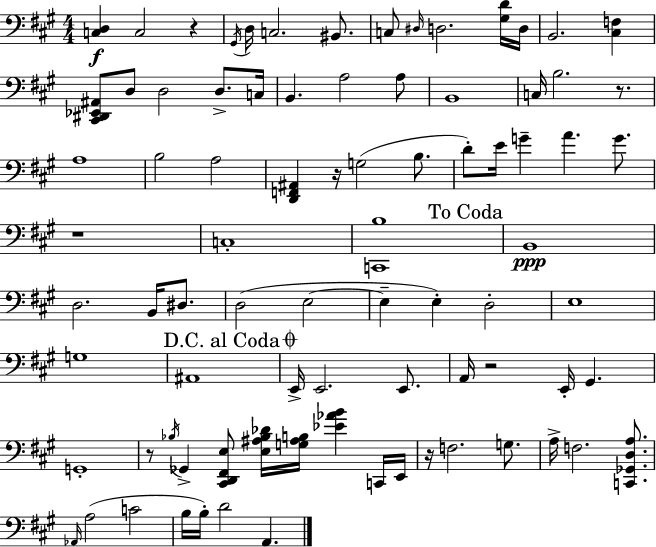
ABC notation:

X:1
T:
M:4/4
L:1/8
K:A clef=bass
!f![=C,D,]2 =C,4 z2 | {/G,,/2} D,/2 =C,6 ^B,,3/2 | =C, {^D,/2} =D,6 [G,=D]/2 =D,/2 | B,,6 [C,=F,]2 |
[C,,^D,,_E,,^A,,] =D, =D,4 !accent!=D,3/2 =C,/2 | B,,3 A,4 A, | B,,8 | =C,/2 B,6 z3/2 |
A,8 | B,4 A,4 | [D,,=F,,^A,,]2 z/2 (=G,4 B,3/2 | .D) E/2 !tenuto!=G2 A3 =G3/2 |
z8 | .=C,8 | [=C,,B,]8 "^To Coda"| !ppp!B,,8 |
D,6 B,,/2 ^D,3/2 | (D,4 E,4- | !tenuto!E,2 .E,2) .D,4 | E,8 |
=G,8 | ^A,,8 "^D.C. al Coda"| !coda!!accent!E,,/2 E,,6 E,,3/2 | A,,/2 z4 .E,,/2 G,,3 |
.=G,,8 | z {/_B,/2} !accent!_G,,2 [C,,D,,F,,E,] [E,^A,_B,_D]/2 [=G,^A,=B,]/2 [_E_A=B]2 =C,,/2 =E,,/2 | z/2 =F,6 =G,3/2 | !accent!A,/2 =F,6 [=C,,_G,,D,A,]3/2 |
{_A,,/2} (=A,4 =C4 | B,/2 .B,/2) D4 A,,3 |]